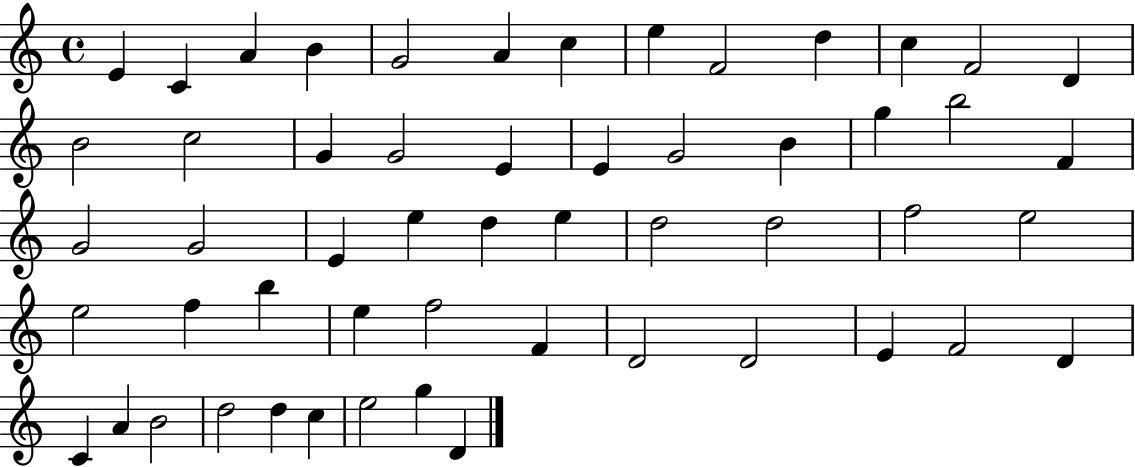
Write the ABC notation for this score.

X:1
T:
M:C
L:1/8
K:C
E2 C2 A2 B2 | G4 A2 c2 | e2 F4 d2 | c2 F4 D2 |
B4 c4 | G2 G4 E2 | E2 G4 B2 | g2 b4 F2 |
G4 G4 | E2 e2 d2 e2 | d4 d4 | f4 e4 |
e4 f2 b2 | e2 f4 F2 | D4 D4 | E2 F4 D2 |
C2 A2 B4 | d4 d2 c2 | e4 g2 D2 |]